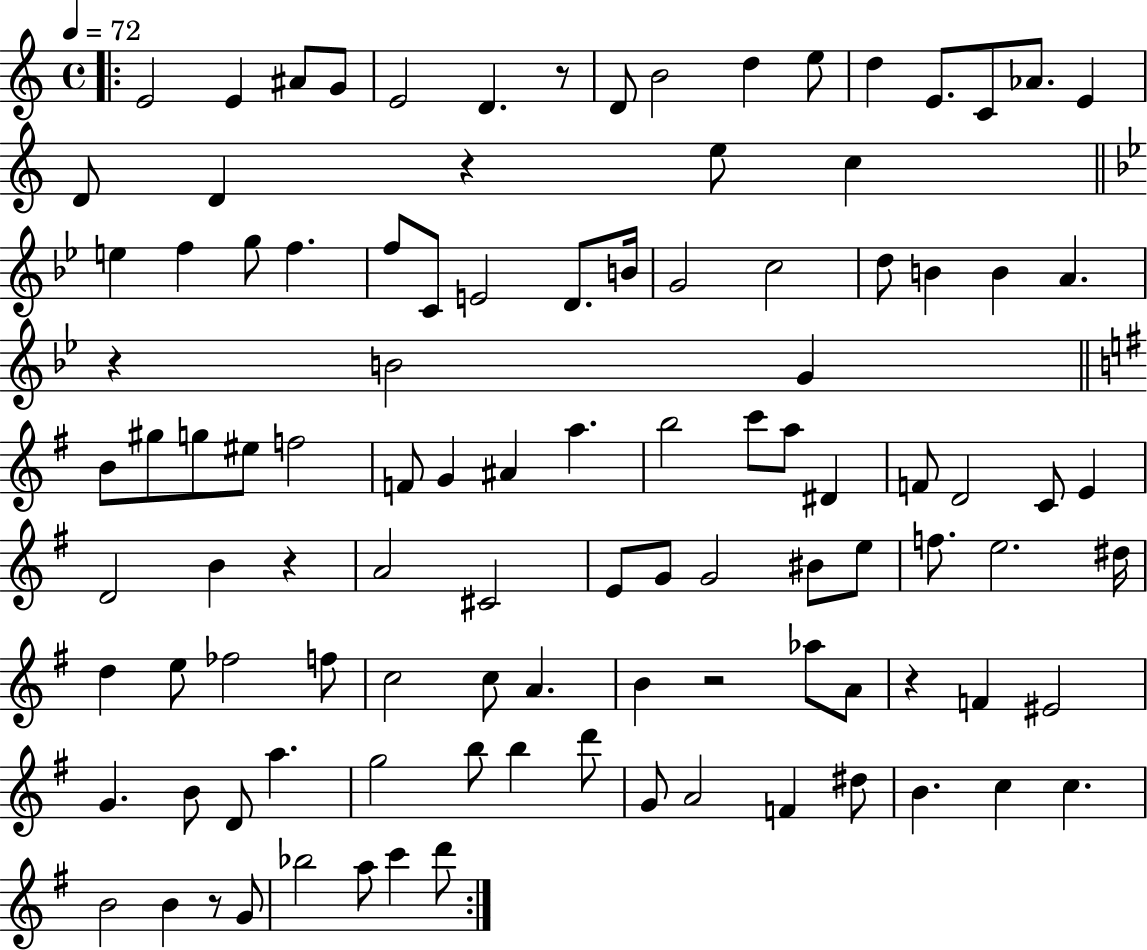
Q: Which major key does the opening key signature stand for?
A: C major